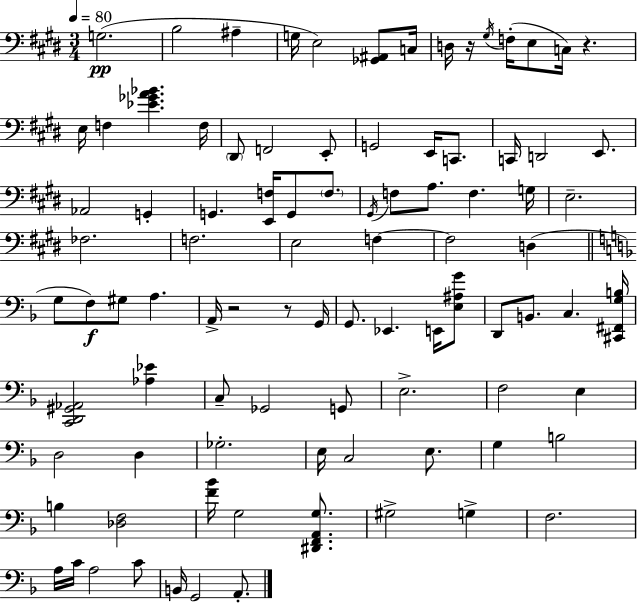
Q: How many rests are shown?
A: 4